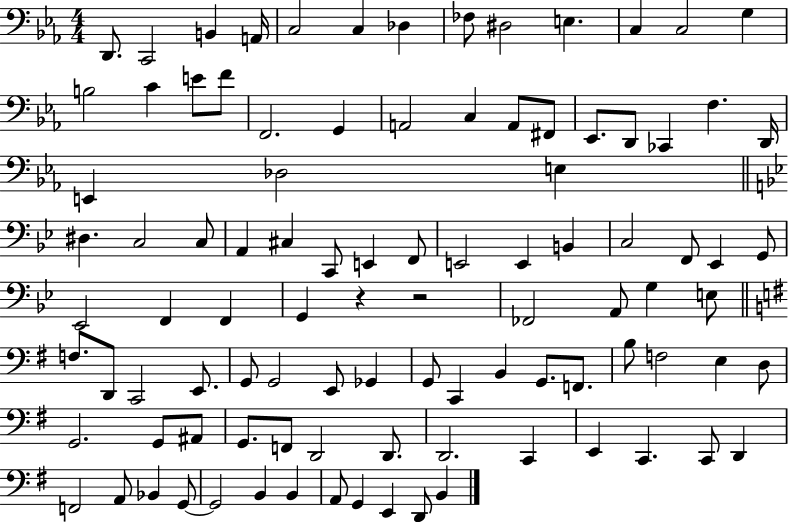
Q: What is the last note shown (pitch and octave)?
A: B2